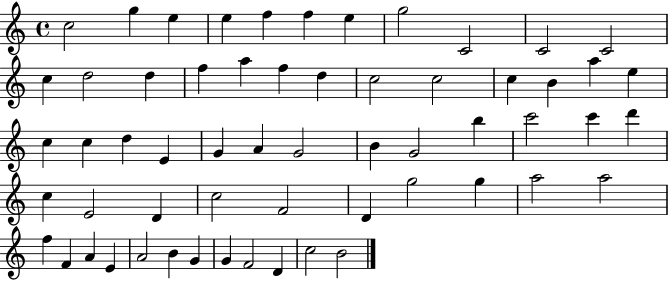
C5/h G5/q E5/q E5/q F5/q F5/q E5/q G5/h C4/h C4/h C4/h C5/q D5/h D5/q F5/q A5/q F5/q D5/q C5/h C5/h C5/q B4/q A5/q E5/q C5/q C5/q D5/q E4/q G4/q A4/q G4/h B4/q G4/h B5/q C6/h C6/q D6/q C5/q E4/h D4/q C5/h F4/h D4/q G5/h G5/q A5/h A5/h F5/q F4/q A4/q E4/q A4/h B4/q G4/q G4/q F4/h D4/q C5/h B4/h